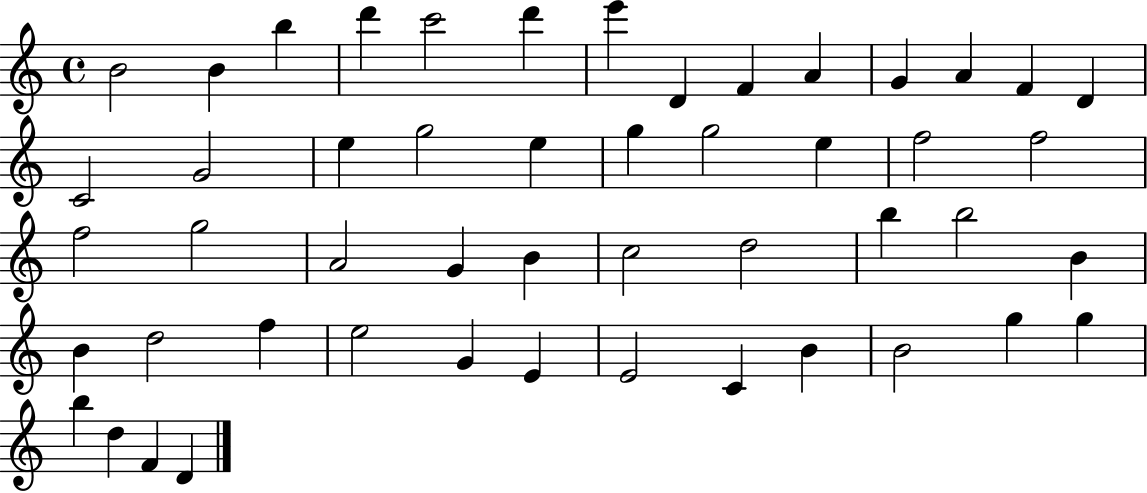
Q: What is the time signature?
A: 4/4